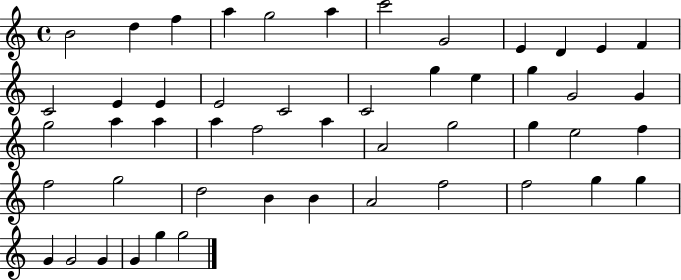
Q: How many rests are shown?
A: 0